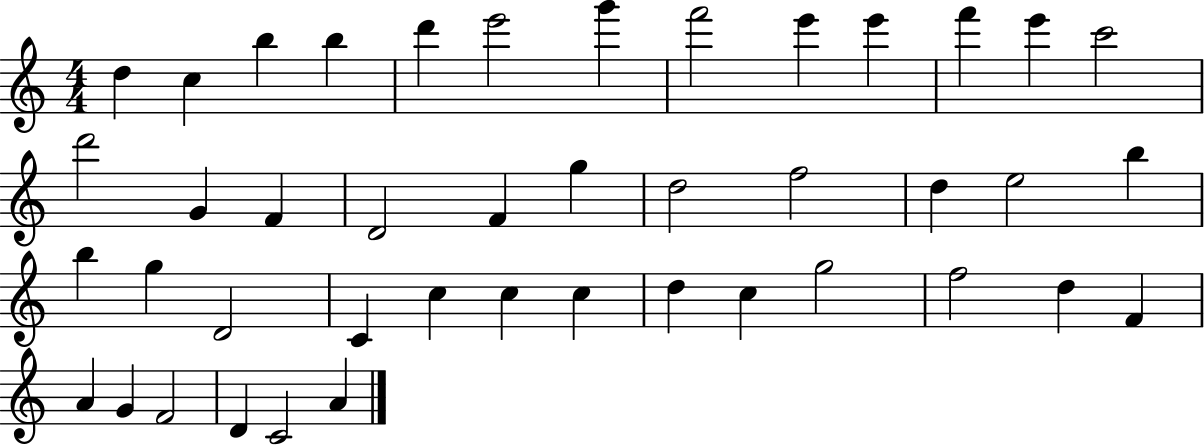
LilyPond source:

{
  \clef treble
  \numericTimeSignature
  \time 4/4
  \key c \major
  d''4 c''4 b''4 b''4 | d'''4 e'''2 g'''4 | f'''2 e'''4 e'''4 | f'''4 e'''4 c'''2 | \break d'''2 g'4 f'4 | d'2 f'4 g''4 | d''2 f''2 | d''4 e''2 b''4 | \break b''4 g''4 d'2 | c'4 c''4 c''4 c''4 | d''4 c''4 g''2 | f''2 d''4 f'4 | \break a'4 g'4 f'2 | d'4 c'2 a'4 | \bar "|."
}